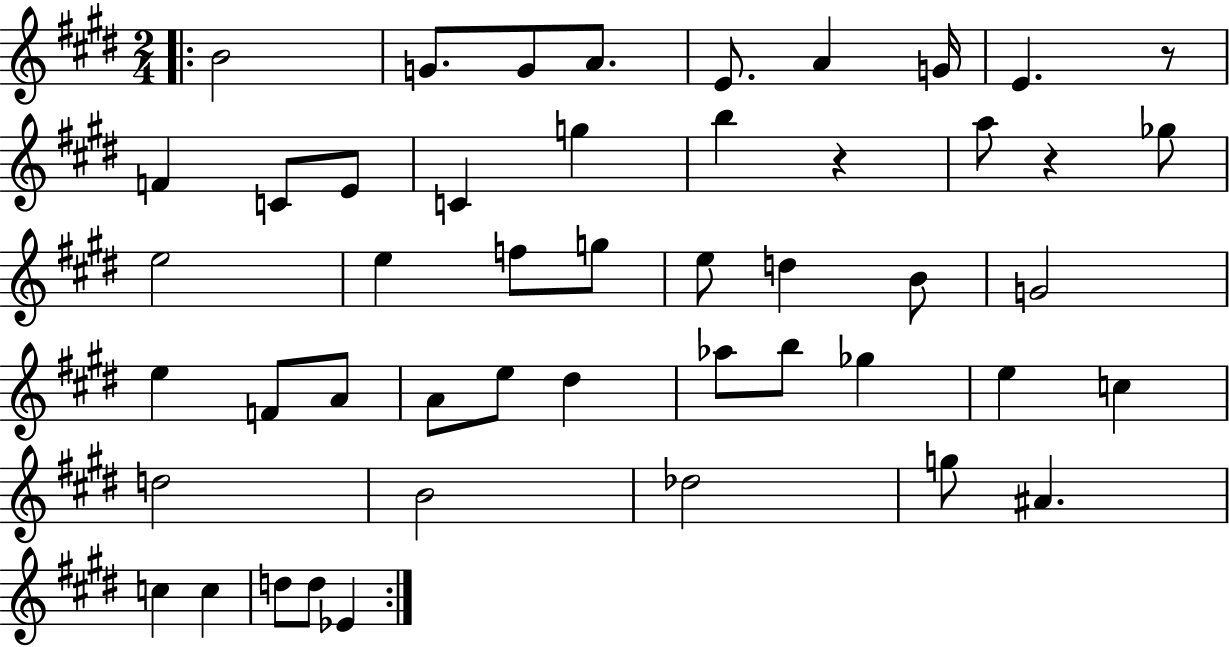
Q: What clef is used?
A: treble